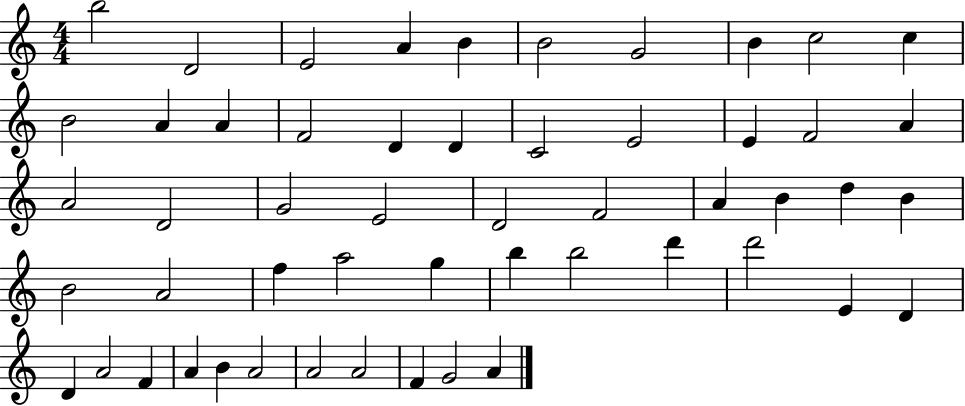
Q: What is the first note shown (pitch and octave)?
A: B5